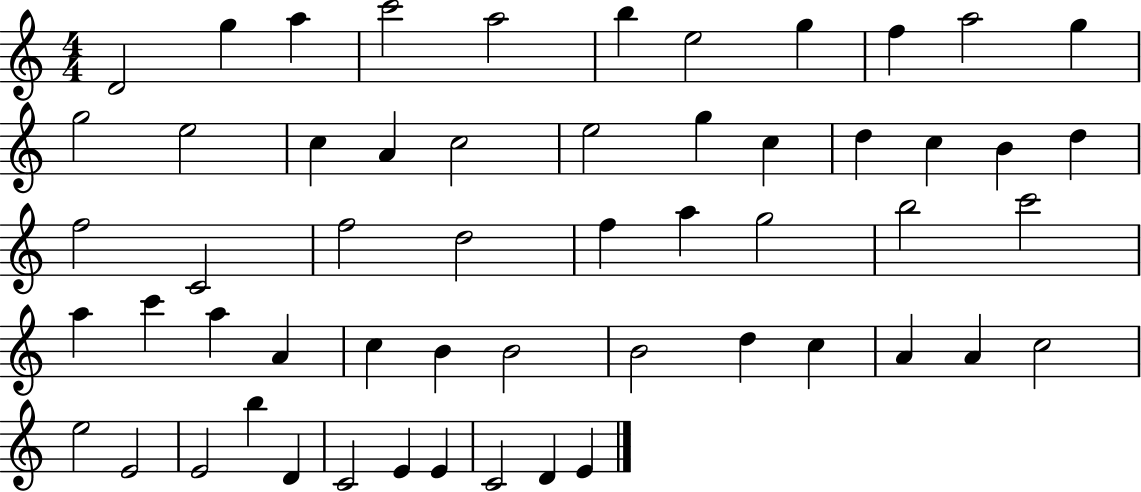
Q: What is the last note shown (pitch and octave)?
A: E4